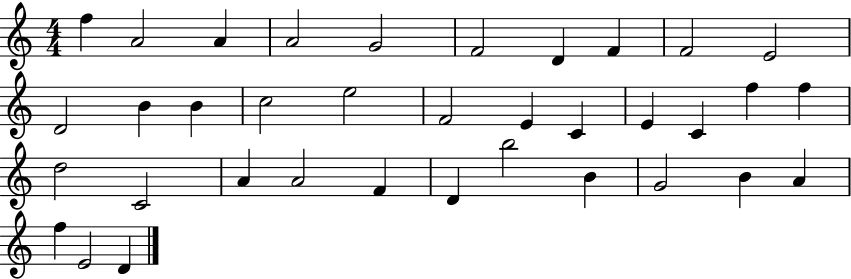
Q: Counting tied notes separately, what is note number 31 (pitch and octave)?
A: G4